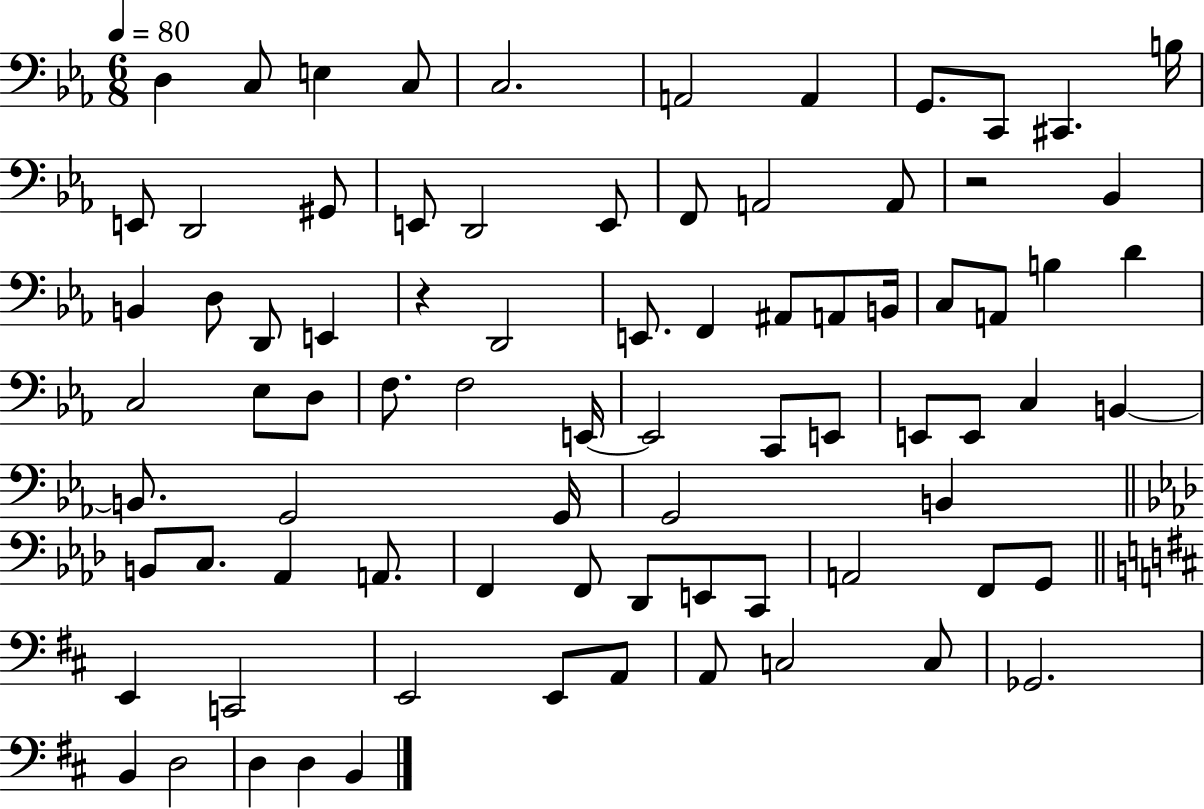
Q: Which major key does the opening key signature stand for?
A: Eb major